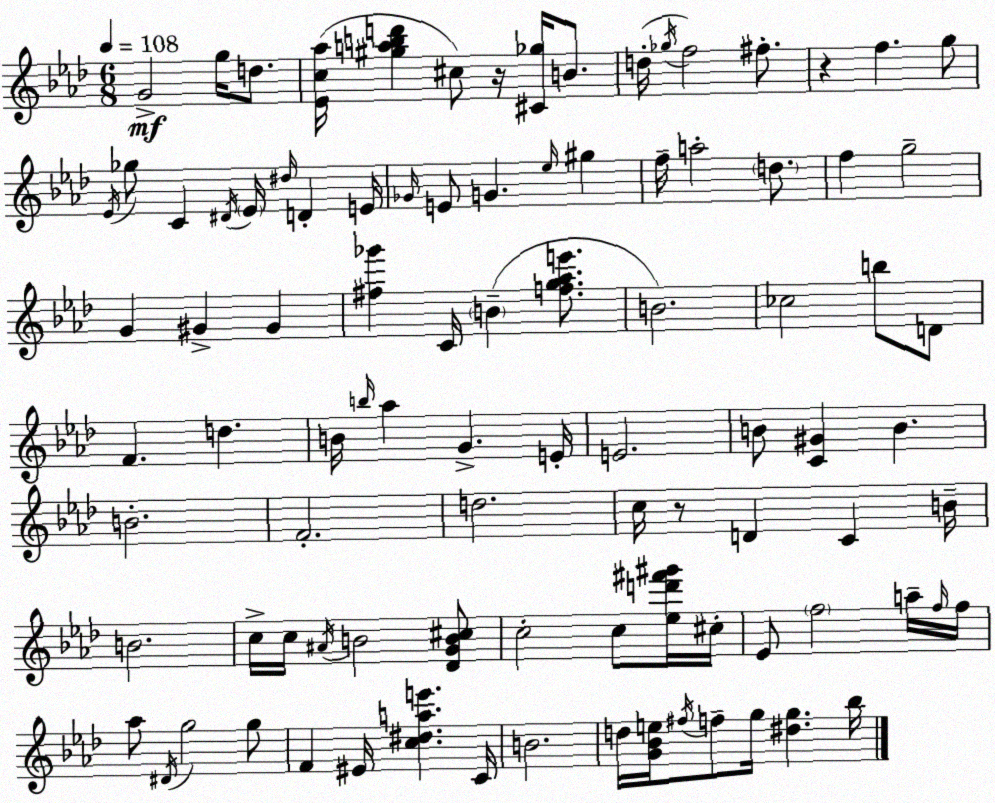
X:1
T:
M:6/8
L:1/8
Q:1/4=108
K:Fm
!mf!!accent!G4 g/2 =d3/2 | ([Eca]/2 [^g=a=b=d']2 ^c) z/2 [^C_g]/2 =B3/2 | (.=d/2 {/_g/2} f4) .^f3/2 | z2 f3 g |
{/E/2} _g C2 {/^D/2} E/2 {^d/2} .=D2 =E/2 | {_G/2} =E =G3 {_e/2} ^g2 | !tenuto!f/2 .=a4 =d3/2 | f2 !tenuto!g4 |
G2 !accent!^G2 ^G2 | [^f_g']2 C/2 (!tenuto!=B2 [=f=ga=e']3/2 | =B6) | _c4 =b =D |
F3 =d3 | =B/2 {=b/2} a2 !accent!G3 .=E/2 | =E6 | =B [C^G]2 =B3 |
.=B6 | .F6 | =d6 | c/2 z =D2 C2 !tenuto!=B/2 |
=B6 | !accent!c/2 c/2 {/^A/2} =B4 [DG=B^c] | .c4 c [e=d'^f'^g']/2 .^c/2 | E f4 !tenuto!=a/2 {f/2} f/2 |
a {/^D/2} g4 g | F2 ^E/2 [c^d=a=e']3 C/2 | =B6 | =d/2 [GB=e]/2 {/^f/2} !tenuto!=f g/2 [^dg]3 b/2 |]